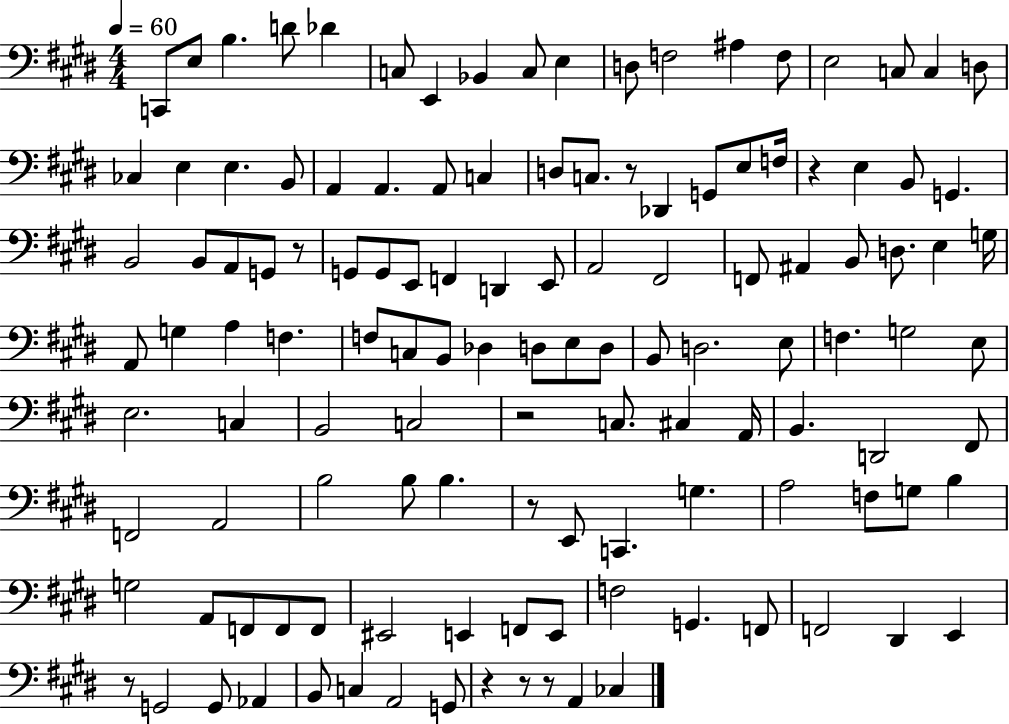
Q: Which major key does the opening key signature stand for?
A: E major